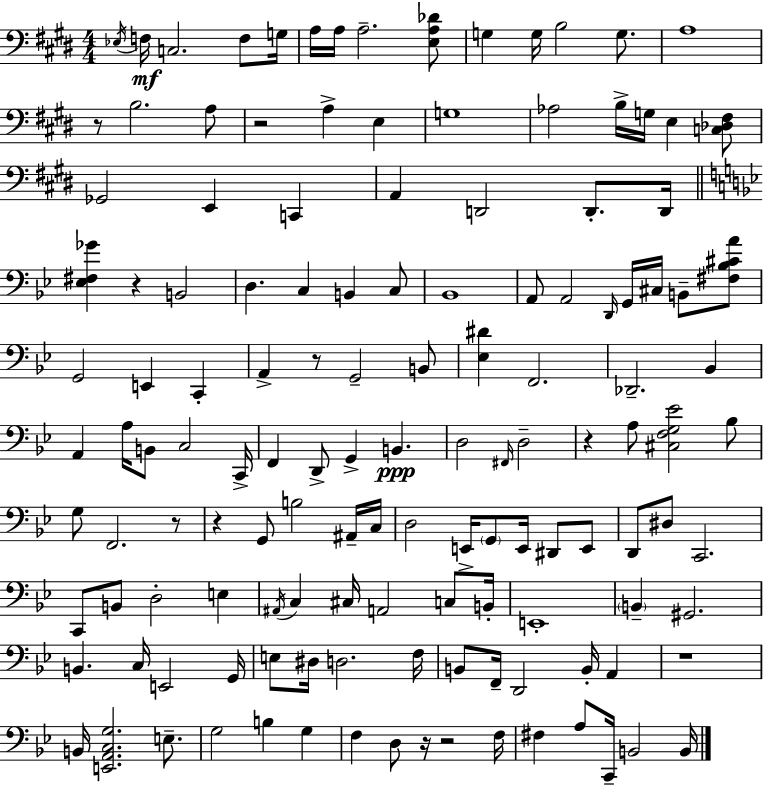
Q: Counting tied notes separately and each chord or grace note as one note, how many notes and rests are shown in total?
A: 135